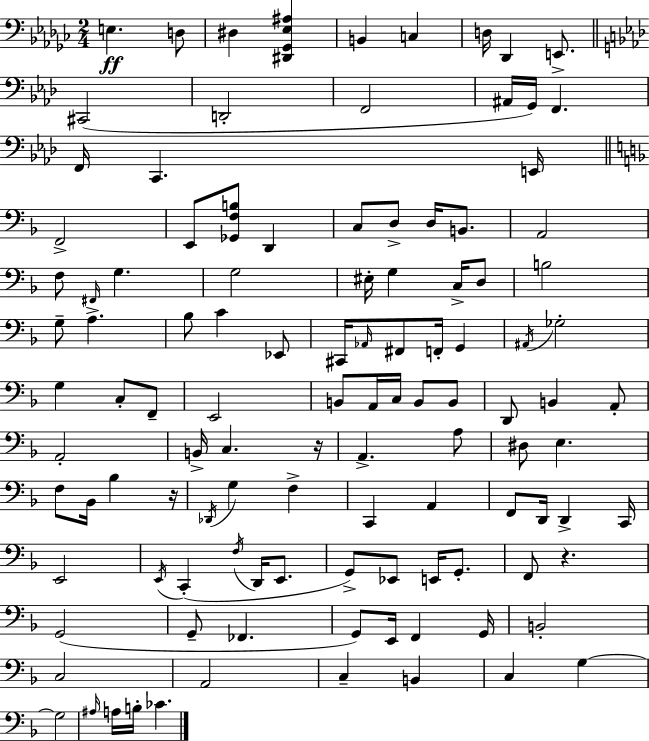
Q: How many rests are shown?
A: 3